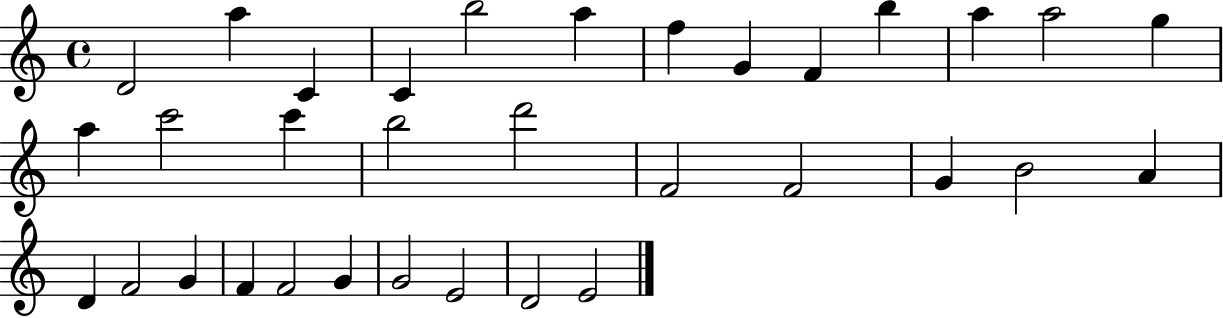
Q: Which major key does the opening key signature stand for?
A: C major